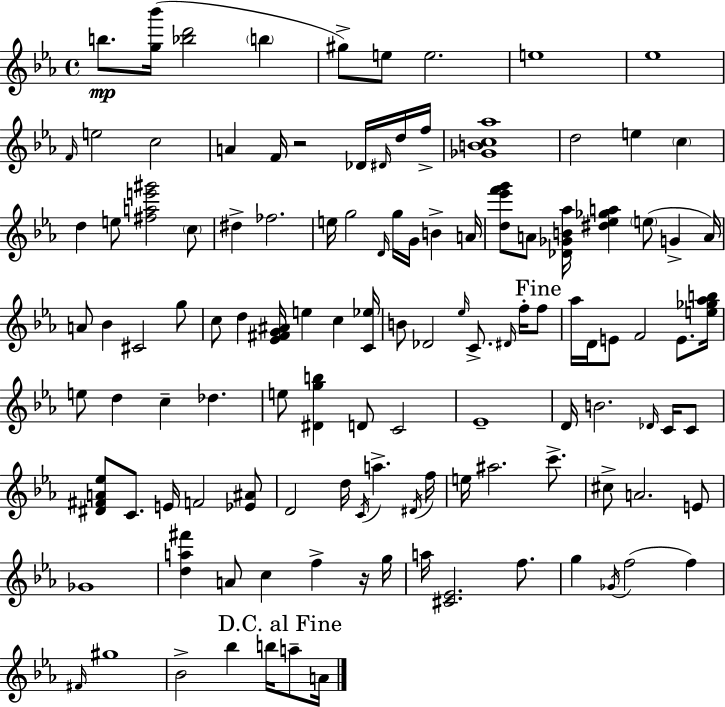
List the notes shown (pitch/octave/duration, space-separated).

B5/e. [G5,Bb6]/s [Bb5,D6]/h B5/q G#5/e E5/e E5/h. E5/w Eb5/w {F4/s} E5/h C5/h A4/q F4/s R/h Db4/s {D#4/s} D5/s F5/s [Gb4,B4,C5,Ab5]/w D5/h E5/q C5/q D5/q E5/e [F#5,A5,E6,G#6]/h C5/e D#5/q Fb5/h. E5/s G5/h {D4/s} G5/s G4/s B4/q A4/s [D5,Eb6,F6,G6]/e A4/e [Db4,Gb4,B4,Ab5]/s [D#5,Eb5,Gb5,A5]/q E5/e G4/q A4/s A4/e Bb4/q C#4/h G5/e C5/e D5/q [Eb4,F#4,G4,A#4]/s E5/q C5/q [C4,Eb5]/s B4/e Db4/h {Eb5/s} C4/e. {D#4/s} F5/s F5/e Ab5/s D4/s E4/e F4/h E4/e. [E5,Gb5,Ab5,B5]/s E5/e D5/q C5/q Db5/q. E5/e [D#4,G5,B5]/q D4/e C4/h Eb4/w D4/s B4/h. {Db4/s} C4/s C4/e [D#4,F#4,A4,Eb5]/e C4/e. E4/s F4/h [Eb4,A#4]/e D4/h D5/s {C4/s} A5/q. {D#4/s} F5/s E5/s A#5/h. C6/e. C#5/e A4/h. E4/e Gb4/w [D5,A5,F#6]/q A4/e C5/q F5/q R/s G5/s A5/s [C#4,Eb4]/h. F5/e. G5/q {Gb4/s} F5/h F5/q {F#4/s} G#5/w Bb4/h Bb5/q B5/s A5/e A4/s